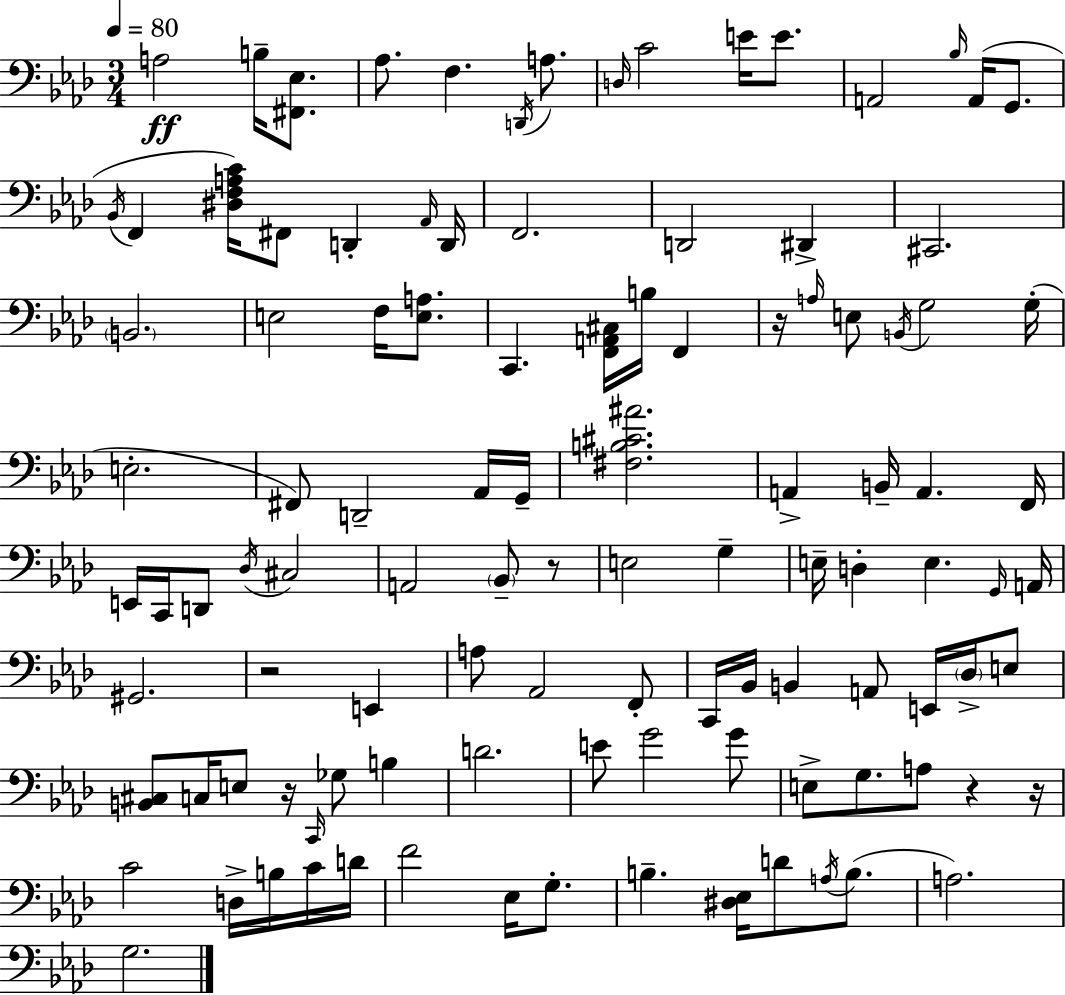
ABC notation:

X:1
T:
M:3/4
L:1/8
Q:1/4=80
K:Ab clef=bass
!ff!=A,4 !tenuto!=B,/2 [^F,,E,]3/2 | A,3/2 F,3 {/=D,,/2} =A,3/2 | {=D,/2} C4 =E/2 =E3/2 | =A,,4 {B,/2} (=A,,/2 G,,3/2 |
{/B,,/2} F,,2 [^D,F,=A,C]/2) ^F,, .=D,,2 {_A,,/2} =D,,/2 | F,,6 | =D,,4 !accent!^D,,2 | ^C,,6 |
=B,,6 | =E,4 F,/2 [=E,=A,]3/2 | C,,3 [F,,=A,,^C,]/2 =B,/2 F,,2 | z/2 {=A,/2} =E, {/=B,,/2} G,4 (.G,/2 |
.=E,6 | ^F,,) !tenuto!=D,,4 A,,/2 !tenuto!G,,/2 | [^F,=B,^C^A]6 | !accent!=A,,2 !tenuto!=B,,/2 =A,,3 F,,/2 |
=E,,/2 C,,/2 =D,, {/_D,/2} ^C,4 | =A,,4 !tenuto!B,, z | =E,4 !tenuto!G,2 | !tenuto!=E,/2 .=D,2 =E,3 {G,,/2} =A,,/2 |
^G,,6 | z4 =E,,2 | =A, _A,,4 .F,, | C,,/2 B,,/2 =B,,2 =A,, =E,,/2 !accent!D,/2 =E, |
[=B,,^C,] =C,/2 =E, z/2 {=C,,/2} _G, =B,2 | =D6 | =E G4 G | !accent!=E, G,3/2 =A, z2 z/2 |
C4 !accent!=D,/2 =B,/2 C/2 =D/2 | F4 E,/2 .G,3/2 | !tenuto!=B,3 [^D,E,]/2 =D {/=A,/2} (=B,3/2 | =A,6) |
G,6 |]